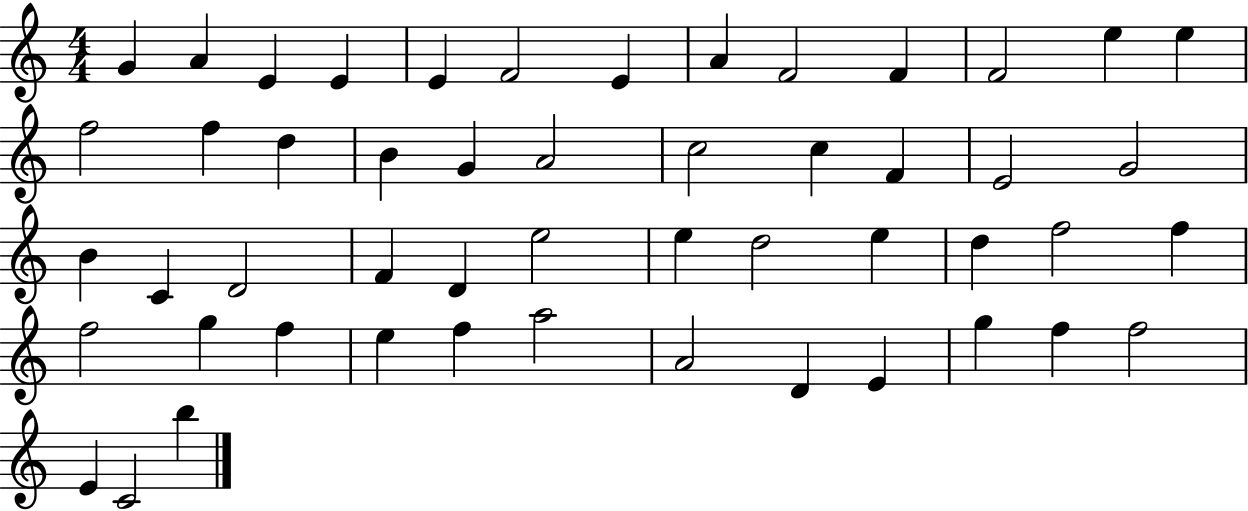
G4/q A4/q E4/q E4/q E4/q F4/h E4/q A4/q F4/h F4/q F4/h E5/q E5/q F5/h F5/q D5/q B4/q G4/q A4/h C5/h C5/q F4/q E4/h G4/h B4/q C4/q D4/h F4/q D4/q E5/h E5/q D5/h E5/q D5/q F5/h F5/q F5/h G5/q F5/q E5/q F5/q A5/h A4/h D4/q E4/q G5/q F5/q F5/h E4/q C4/h B5/q